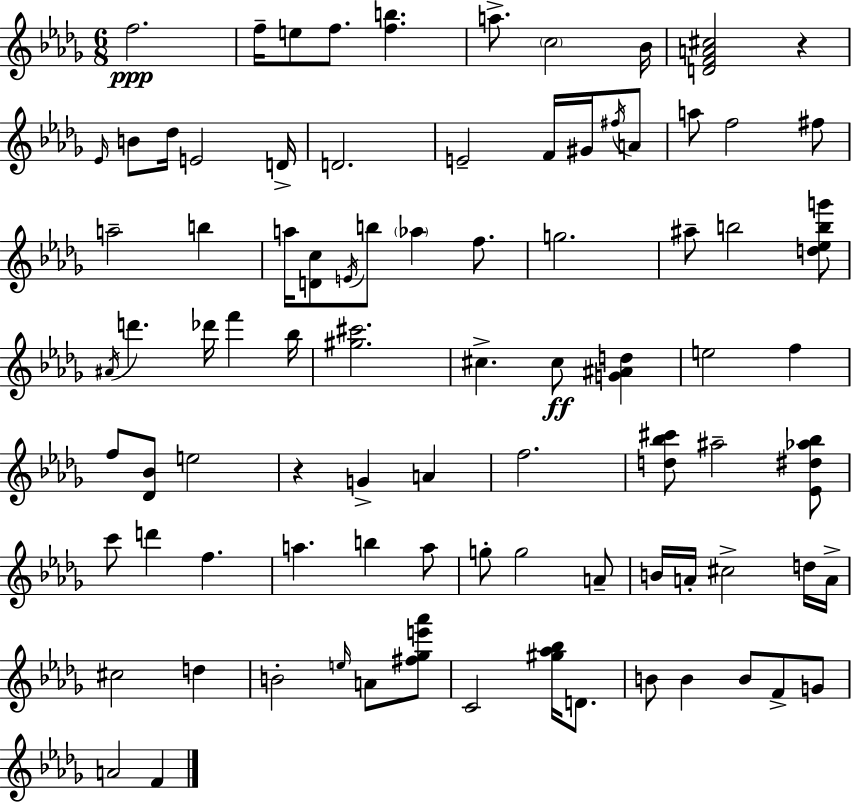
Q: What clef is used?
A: treble